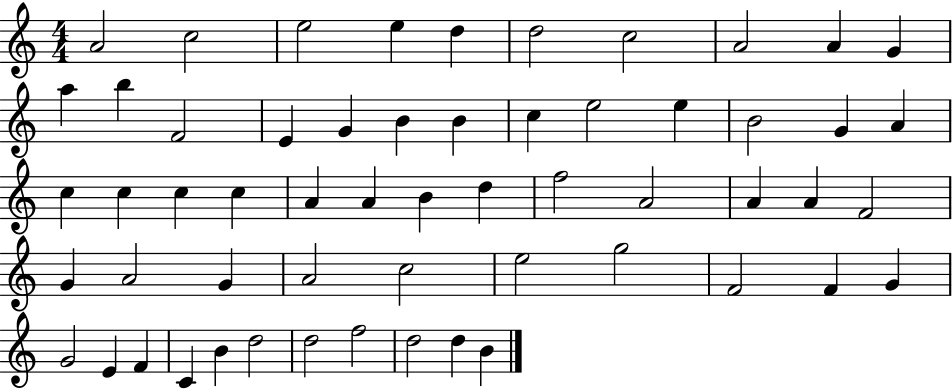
X:1
T:
M:4/4
L:1/8
K:C
A4 c4 | e4 e2 d2 | d4 c4 | A4 A2 G2 |
a2 b2 F4 | E2 G2 B2 B2 | c2 e4 e2 | B4 G2 A2 |
c2 c2 c2 c2 | A2 A2 B2 d2 | f4 A4 | A2 A2 F4 |
G2 A4 G2 | A4 c4 | e4 g4 | F4 F2 G2 |
G4 E2 F2 | C2 B2 d4 | d4 f4 | d4 d2 B2 |]